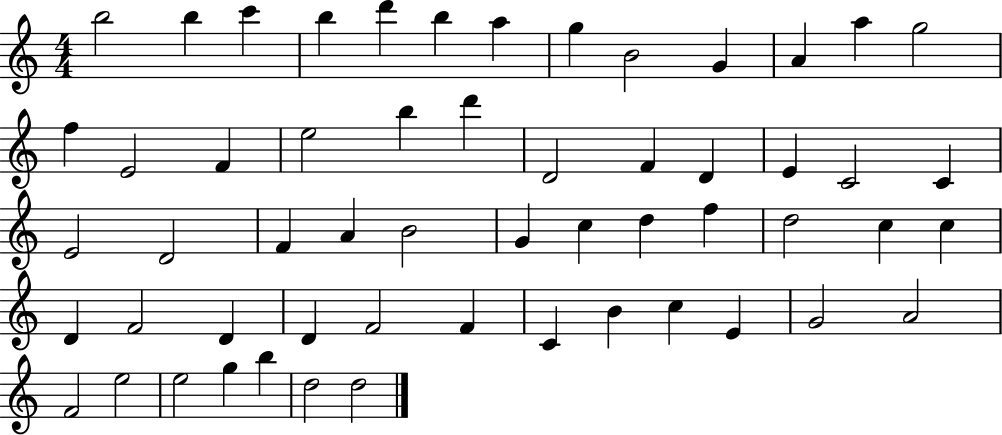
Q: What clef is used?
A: treble